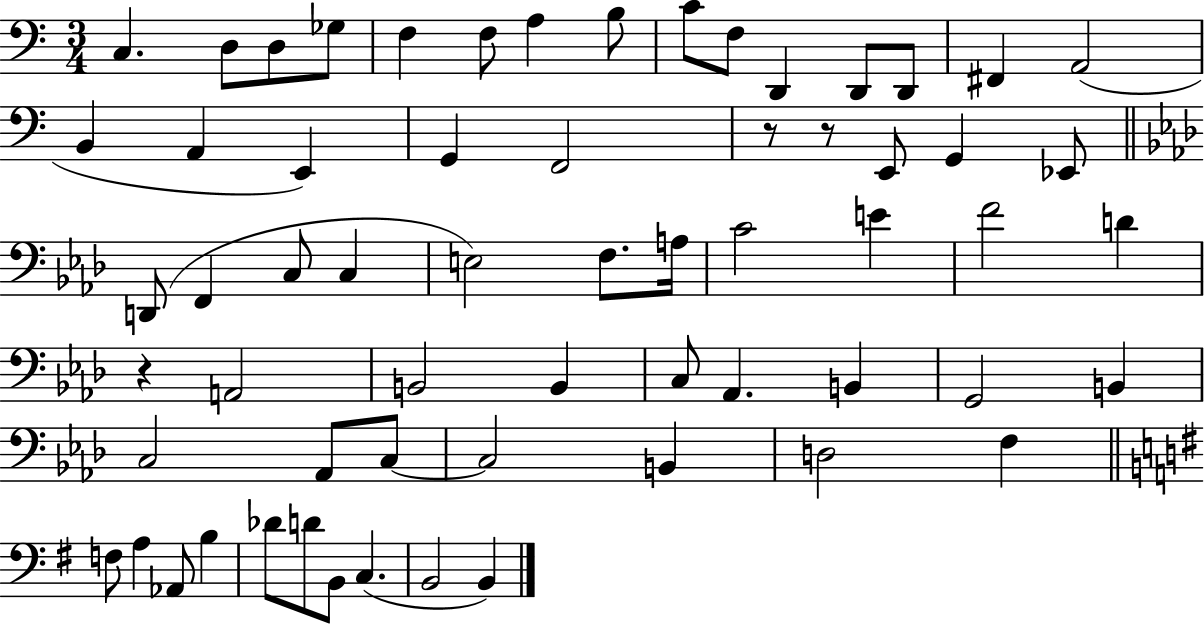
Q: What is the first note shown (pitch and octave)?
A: C3